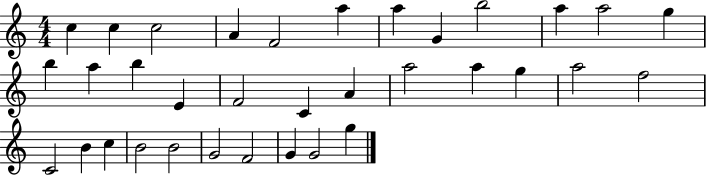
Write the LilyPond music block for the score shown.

{
  \clef treble
  \numericTimeSignature
  \time 4/4
  \key c \major
  c''4 c''4 c''2 | a'4 f'2 a''4 | a''4 g'4 b''2 | a''4 a''2 g''4 | \break b''4 a''4 b''4 e'4 | f'2 c'4 a'4 | a''2 a''4 g''4 | a''2 f''2 | \break c'2 b'4 c''4 | b'2 b'2 | g'2 f'2 | g'4 g'2 g''4 | \break \bar "|."
}